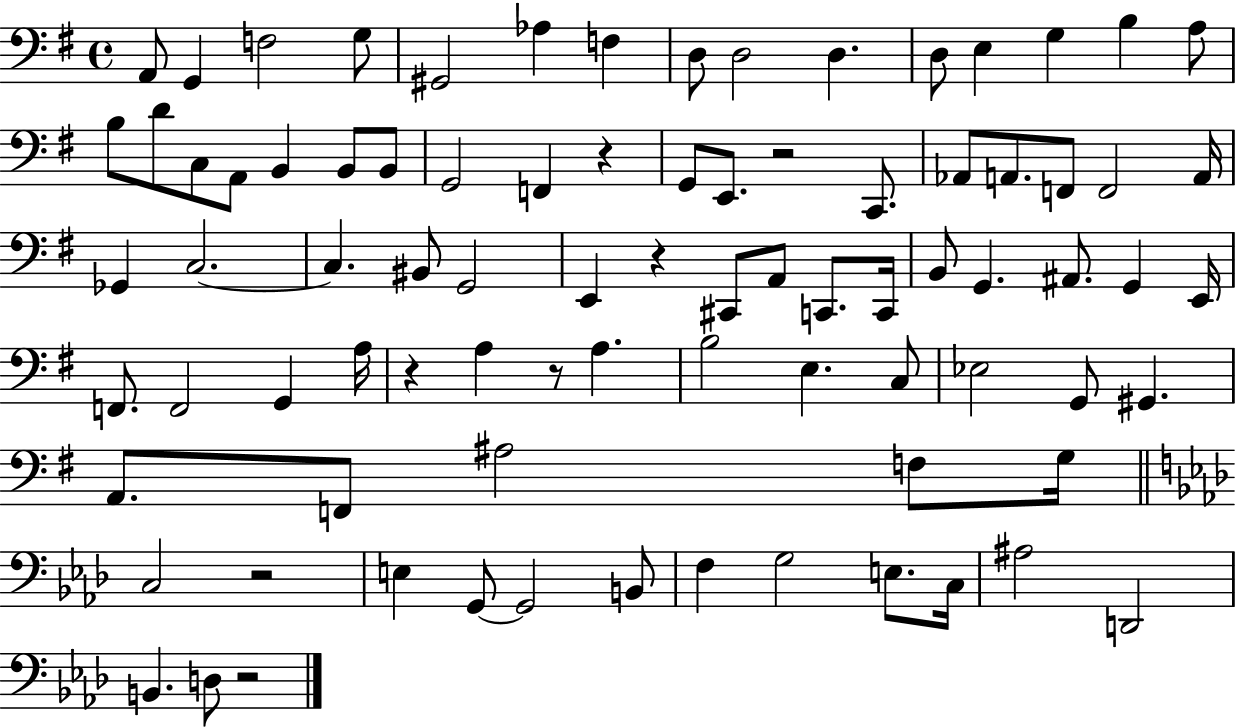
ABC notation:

X:1
T:
M:C
L:1/8
K:G clef=bass
A,, G,,2 =F,4 G, | ^G,,4 _A,2 =F,2 | D, D,4 D,3 | D, E,2 G,2 B,2 A, |
B, D C, A,, B,,2 B,, B,, | G,,4 =F,,2 z2 | G,, E,,3/2 z4 C,,3/2 | _A,, =A,,3/2 =F,, =F,,4 =A,,/2 |
_G,,2 C,6- | C,3 ^B,, G,,4 | E,,2 z2 ^C,, A,, =C,,3/2 =C,,/2 | B,, G,,3 ^A,,3/2 G,,2 E,,/2 |
=F,,3/2 =F,,4 G,,2 A,/2 | z2 A,2 z A,3 | B,4 E,3 C, | _E,4 G,, ^G,,3 |
A,,3/2 =F,, ^A,4 =F, G,/2 ||
K:Fm clef=bass
C,4 z4 | =E,2 G,,- G,,4 =B,, | F,2 G,4 =E,3/2 C,/2 | ^A,4 =D,,4 |
=B,,3 =D, z4 |]